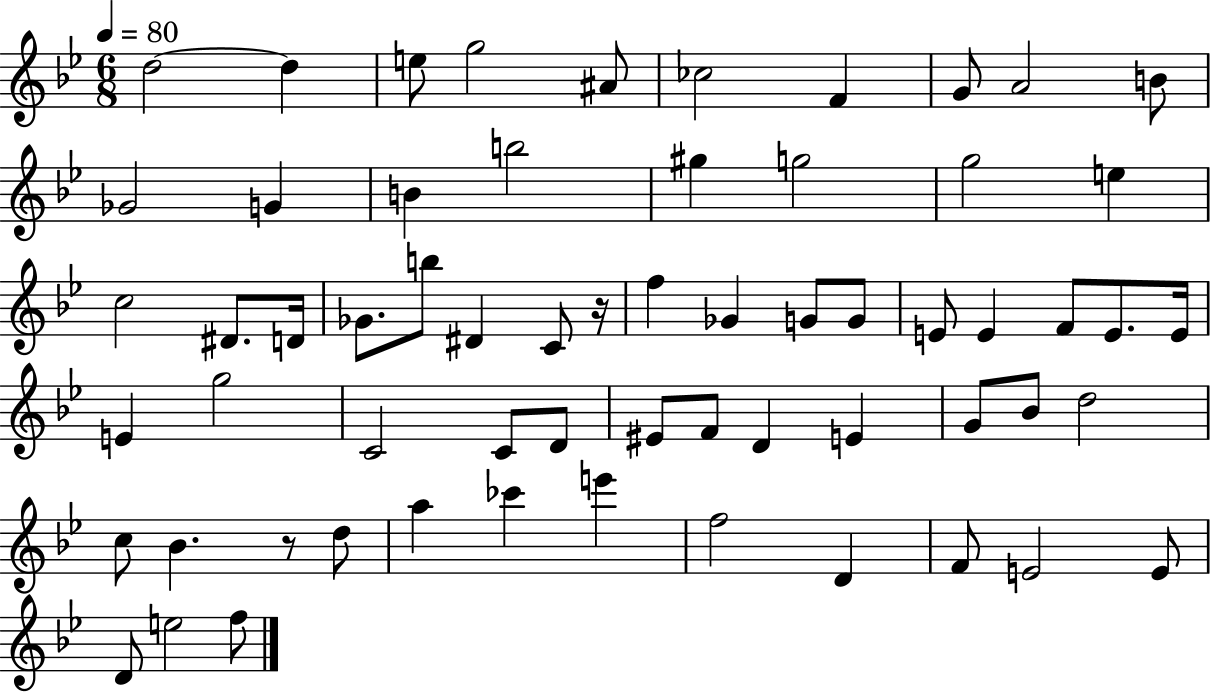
X:1
T:
M:6/8
L:1/8
Q:1/4=80
K:Bb
d4- d2 | =e g4 ^A | _c4 F2 | G A4 =B |
_G4 =G2 | =B2 =b4 | ^g2 =g4 | g4 =e2 |
c4 ^D3/2 =D/2 | _G3/2 =b ^D2 C z/2 | f2 _G2 =G =G | =E =E2 F =E3/2 =E/2 |
=E2 g4 | C4 C D | ^E F D2 =E2 | G B d4 |
c B3 z d | a2 _c'2 =e'2 | f4 D2 | F =E4 =E |
D =e4 f |]